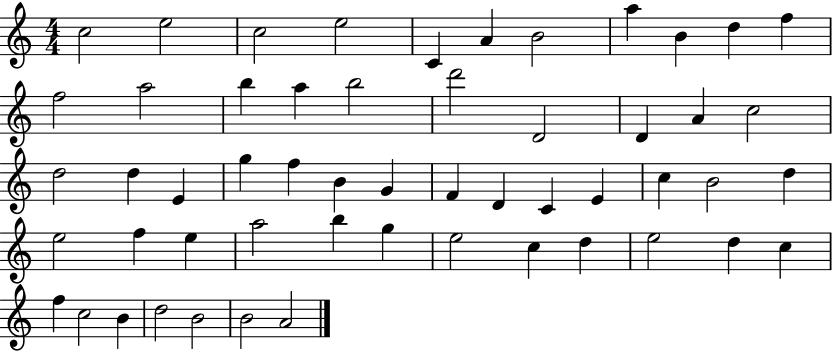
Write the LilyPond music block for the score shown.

{
  \clef treble
  \numericTimeSignature
  \time 4/4
  \key c \major
  c''2 e''2 | c''2 e''2 | c'4 a'4 b'2 | a''4 b'4 d''4 f''4 | \break f''2 a''2 | b''4 a''4 b''2 | d'''2 d'2 | d'4 a'4 c''2 | \break d''2 d''4 e'4 | g''4 f''4 b'4 g'4 | f'4 d'4 c'4 e'4 | c''4 b'2 d''4 | \break e''2 f''4 e''4 | a''2 b''4 g''4 | e''2 c''4 d''4 | e''2 d''4 c''4 | \break f''4 c''2 b'4 | d''2 b'2 | b'2 a'2 | \bar "|."
}